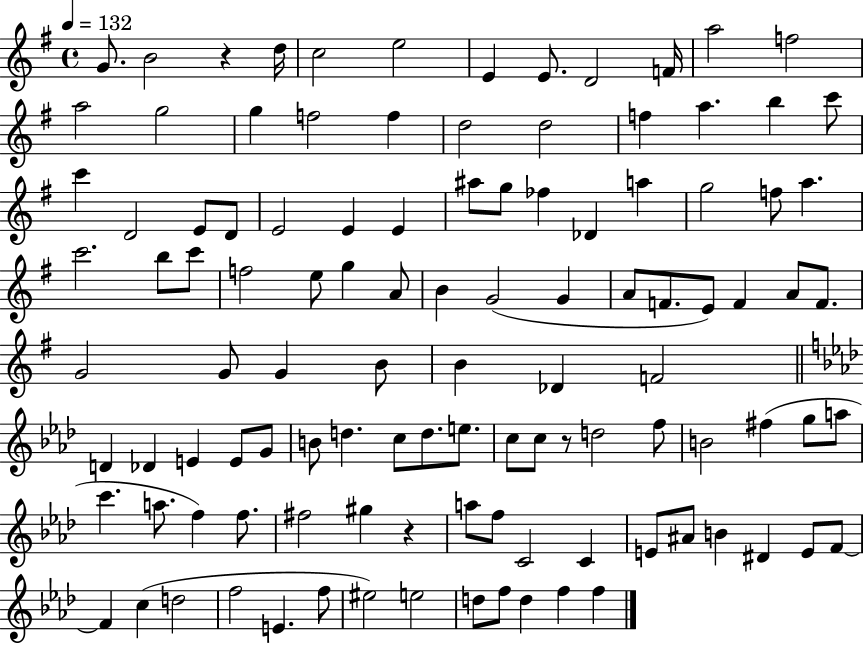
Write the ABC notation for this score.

X:1
T:
M:C
L:1/8
Q:1/4=132
K:G
G3/2 B4 z2 d/2 | c4 e4 | E2 E3/2 D4 =F/2 | a4 =f4 |
a4 g4 | g2 =f4 =f2 | d4 d4 | =f2 a3 b2 c' |
c'2 D4 E D | E4 E2 E2 | ^a g _f2 _D2 =a2 | g4 =f a3 |
c'6 b c' | =f4 e g2 A | B2 (G4 G2 | A =F3/2 E) =F2 A =F3/2 |
G4 G G2 B | B2 _D2 =F4 ||
K:Ab
=D2 _D2 =E2 =E G | =B =d3 c =d3/2 =e3/2 | c c z =d4 f | =B4 (^f2 g =a |
c'3 =a3/2 f2) f3/2 | ^f4 ^g2 z2 | =a f C4 C2 | =E ^A =B2 ^D2 =E F- |
F2 (c2 =d4 | f4 =E3 f | ^e4) =e4 | =d f =d2 f2 f2 |]